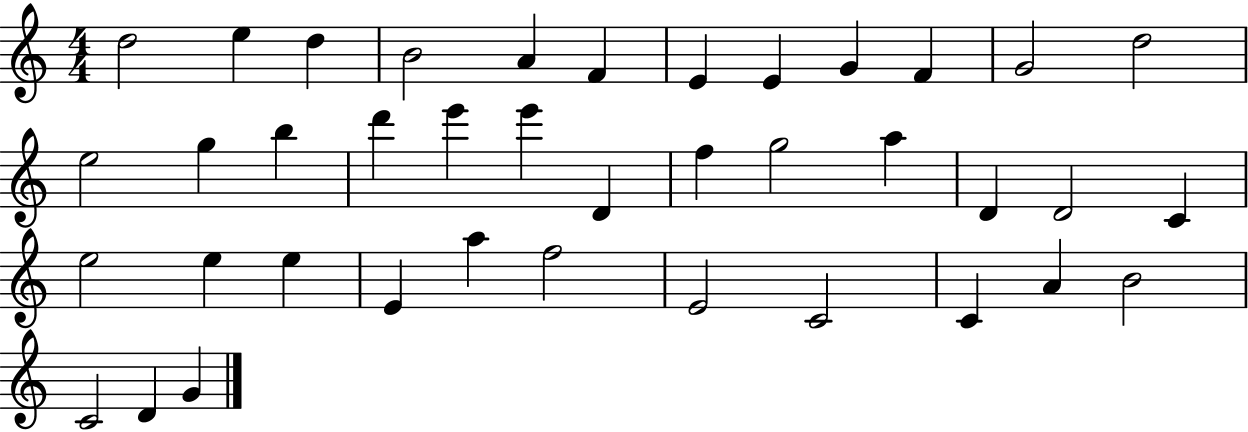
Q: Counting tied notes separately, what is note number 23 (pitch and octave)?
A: D4